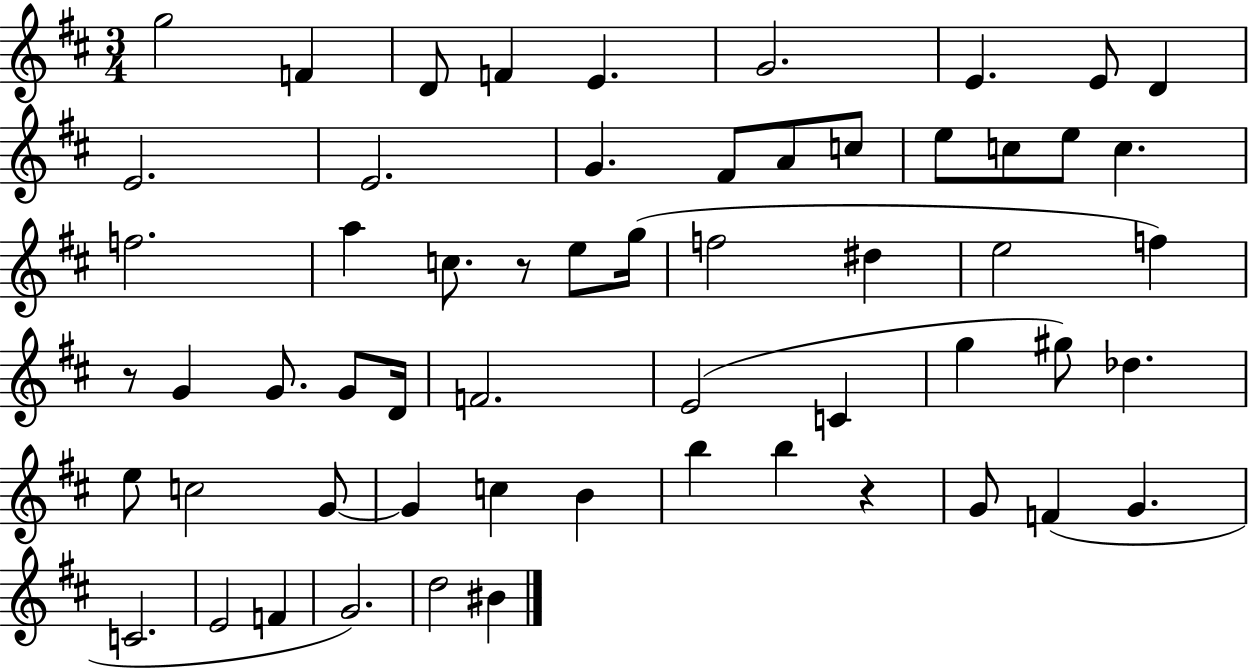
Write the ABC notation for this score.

X:1
T:
M:3/4
L:1/8
K:D
g4 =F2 | D =F2 E3 | G6 | E3 E D2 |
E6 | E6 | G3 F A =c | e =c e =c3 |
=f6 | a2 =c3/2 z e (g/2 | =f4 ^d2 | e4 =f2) |
z G2 G3/2 G D/2 | =F6 | (E4 =C2 | g2 ^g) _d3 |
e =c4 G- | G2 =c2 B2 | b2 b2 z2 | G (=F2 G3 |
=C6 | E4 =F2 | G6) | d4 ^B2 |]